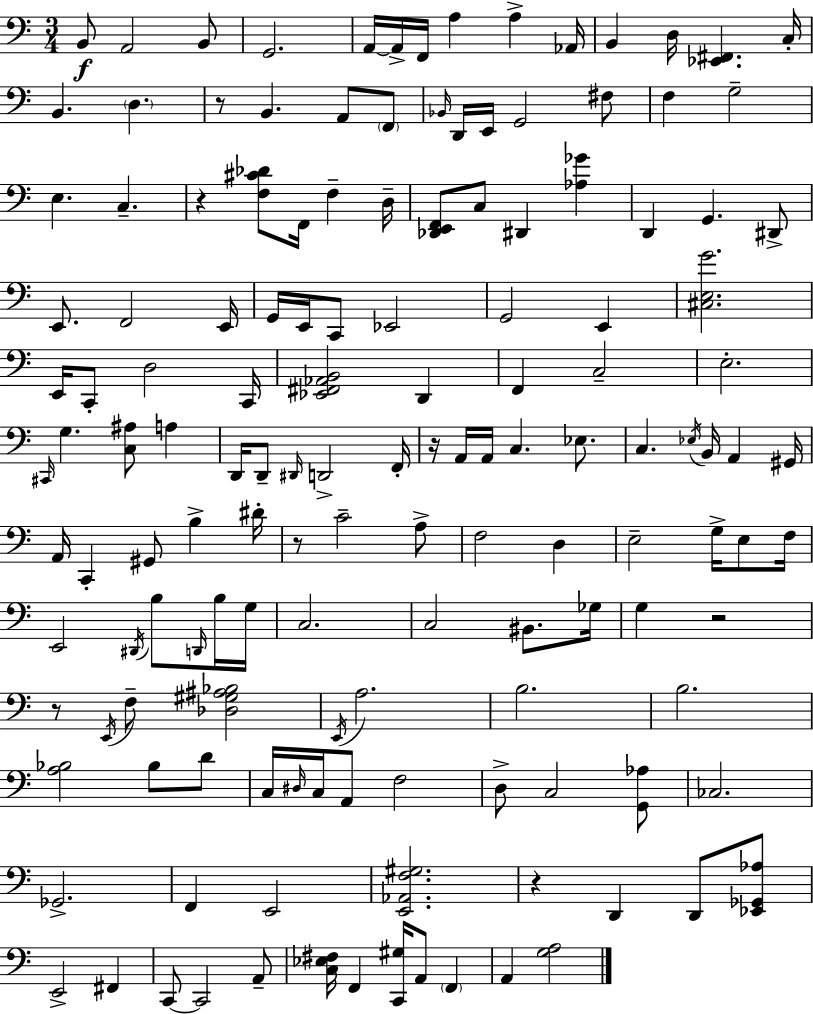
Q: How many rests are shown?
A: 7